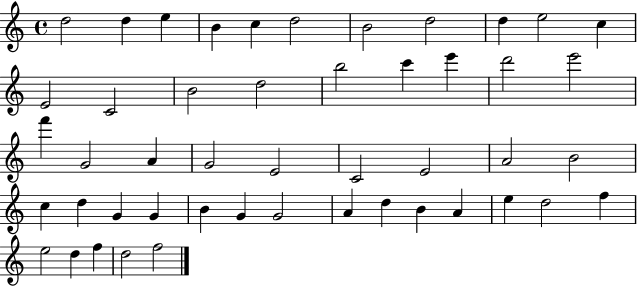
{
  \clef treble
  \time 4/4
  \defaultTimeSignature
  \key c \major
  d''2 d''4 e''4 | b'4 c''4 d''2 | b'2 d''2 | d''4 e''2 c''4 | \break e'2 c'2 | b'2 d''2 | b''2 c'''4 e'''4 | d'''2 e'''2 | \break f'''4 g'2 a'4 | g'2 e'2 | c'2 e'2 | a'2 b'2 | \break c''4 d''4 g'4 g'4 | b'4 g'4 g'2 | a'4 d''4 b'4 a'4 | e''4 d''2 f''4 | \break e''2 d''4 f''4 | d''2 f''2 | \bar "|."
}